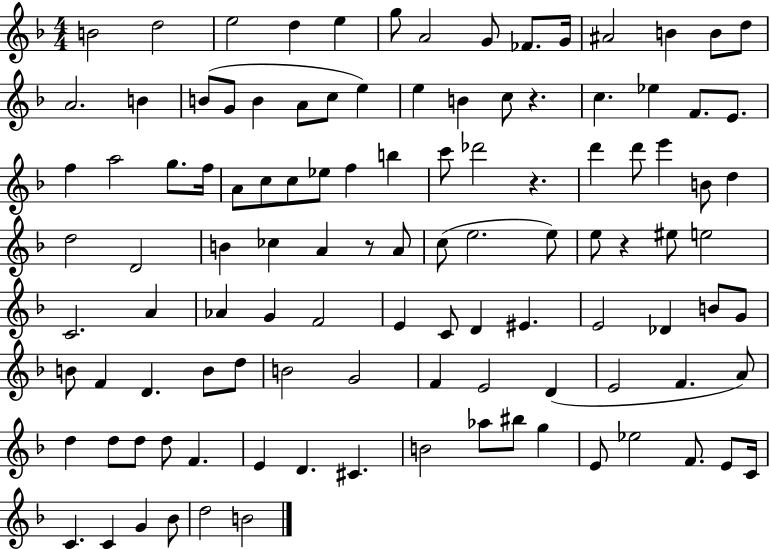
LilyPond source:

{
  \clef treble
  \numericTimeSignature
  \time 4/4
  \key f \major
  b'2 d''2 | e''2 d''4 e''4 | g''8 a'2 g'8 fes'8. g'16 | ais'2 b'4 b'8 d''8 | \break a'2. b'4 | b'8( g'8 b'4 a'8 c''8 e''4) | e''4 b'4 c''8 r4. | c''4. ees''4 f'8. e'8. | \break f''4 a''2 g''8. f''16 | a'8 c''8 c''8 ees''8 f''4 b''4 | c'''8 des'''2 r4. | d'''4 d'''8 e'''4 b'8 d''4 | \break d''2 d'2 | b'4 ces''4 a'4 r8 a'8 | c''8( e''2. e''8) | e''8 r4 eis''8 e''2 | \break c'2. a'4 | aes'4 g'4 f'2 | e'4 c'8 d'4 eis'4. | e'2 des'4 b'8 g'8 | \break b'8 f'4 d'4. b'8 d''8 | b'2 g'2 | f'4 e'2 d'4( | e'2 f'4. a'8) | \break d''4 d''8 d''8 d''8 f'4. | e'4 d'4. cis'4. | b'2 aes''8 bis''8 g''4 | e'8 ees''2 f'8. e'8 c'16 | \break c'4. c'4 g'4 bes'8 | d''2 b'2 | \bar "|."
}